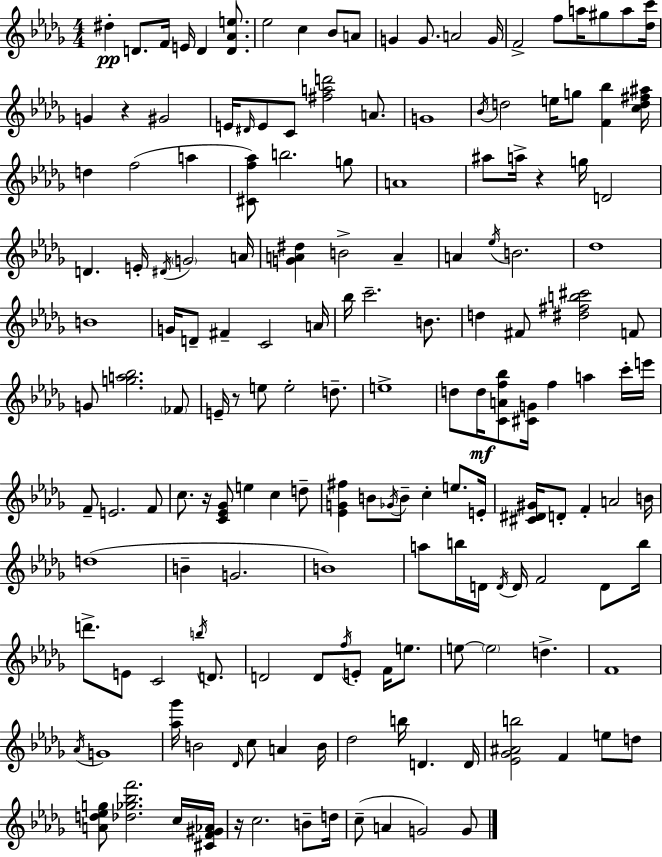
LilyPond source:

{
  \clef treble
  \numericTimeSignature
  \time 4/4
  \key bes \minor
  dis''4-.\pp d'8. f'16 e'16 d'4 <d' aes' e''>8. | ees''2 c''4 bes'8 a'8 | g'4 g'8. a'2 g'16 | f'2-> f''8 a''16 gis''8 a''8 <des'' c'''>16 | \break g'4 r4 gis'2 | e'16 \grace { dis'16 } e'8 c'8 <fis'' a'' d'''>2 a'8. | g'1 | \acciaccatura { bes'16 } d''2 e''16 g''8 <f' bes''>4 <c'' d'' fis'' ais''>16 | \break d''4 f''2( a''4 | <cis' f'' aes''>8) b''2. g''8 | a'1 | ais''8 a''16-> r4 g''16 d'2 | \break d'4. e'16-. \acciaccatura { dis'16 } \parenthesize g'2 a'16 | <g' a' dis''>4 b'2-> a'4-- | a'4 \acciaccatura { ees''16 } b'2. | des''1 | \break b'1 | g'16 d'8-- fis'4-- c'2 a'16 | bes''16 c'''2.-- b'8. | d''4 fis'8 <dis'' fis'' b'' cis'''>2 f'8 | \break g'8 <g'' a'' bes''>2. \parenthesize fes'8 | e'16-- r8 e''8 e''2-. d''8.-- | e''1-> | d''8 d''16\mf <c' a' f'' bes''>8 <cis' g'>16 f''4 a''4 c'''16-. e'''16 | \break f'8-- e'2. f'8 | c''8. r16 <c' ees' ges'>8 e''4 c''4 d''8-- | <ees' g' fis''>4 b'8 \acciaccatura { ges'16 } b'8-- c''4-. e''8. e'16-. | <cis' dis' gis'>16 d'8-. f'4-. a'2 b'16 | \break d''1( | b'4-- g'2. | b'1) | a''8 b''16 d'16 \acciaccatura { d'16 } d'16 f'2 d'8 b''16 | \break d'''8.-> e'8 c'2 \acciaccatura { b''16 } d'8. | d'2 d'8 \acciaccatura { f''16 } e'8-. f'16 e''8. | e''8~ \parenthesize e''2 d''4.-> | f'1 | \break \acciaccatura { aes'16 } g'1 | <aes'' ges'''>16 b'2 \grace { des'16 } c''8 a'4 b'16 | des''2 b''16 d'4. d'16 | <ees' ges' ais' b''>2 f'4 e''8 d''8 | \break <a' d'' ees'' g''>8 <des'' ges'' bes'' f'''>2. c''16 <cis' f' gis' aes'>16 | r16 c''2. b'8-- d''16 | c''8--( a'4 g'2) g'8 | \bar "|."
}